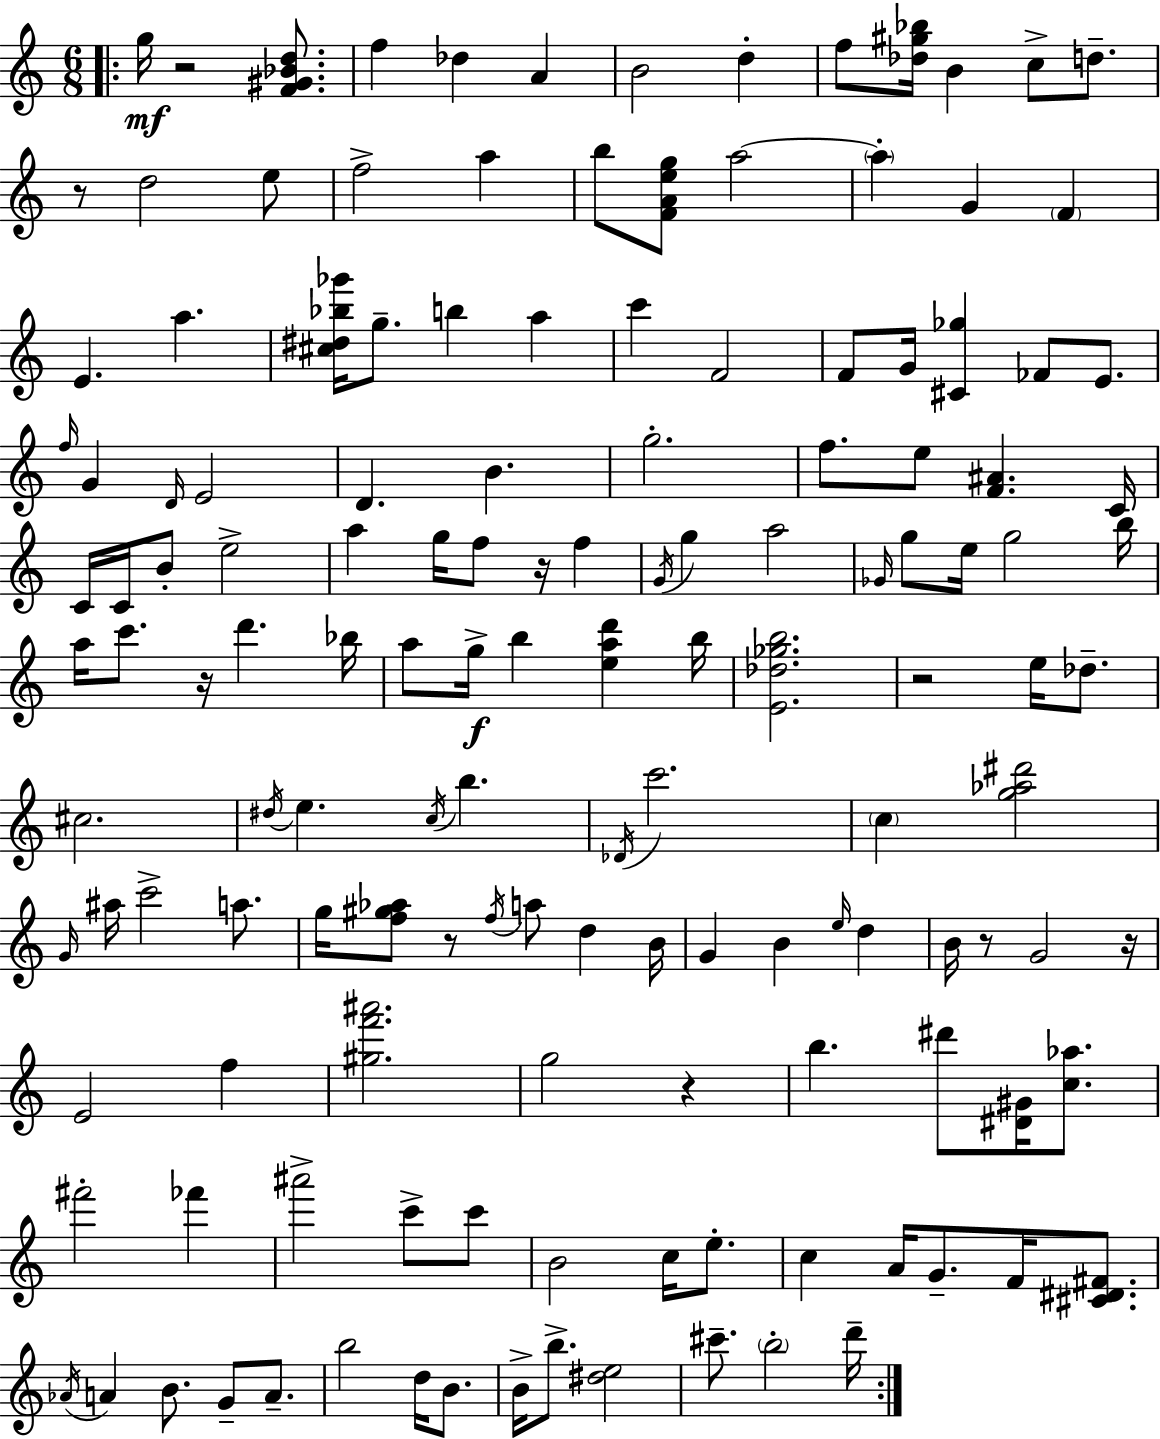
X:1
T:
M:6/8
L:1/8
K:Am
|: !mf!g/2 z4 [F^G_Bd]3/2 | f2 _d2 A2 | B4 .d2 | f [_d^g_b]/2 =B2 !accent!c !tenuto!=d3/2 |
z d4 e | !accent!f4 a2 | b [FAeg] a4- | .a2 G2 F2 |
E3 a3 | [^c^d_b_g']/2 !tenuto!=g3/2 =b2 a2 | c'2 F4 | F G/2 [^C_g]2 _F E3/2 |
{f/2} G2 {D/2} E4 | D3 B3 | .g6 | f3/2 e [F^A]3 C/2 |
C/2 C/2 .B !accent!e4 | a2 g/2 f z/2 f2 | {/G/2} g2 a4 | {_G/2} =g e/2 =g4 b/2 |
a/2 c'3/2 z/2 d'3 _b/2 | a !f!!accent!g/2 b2 [ead']2 b/2 | [E_d_gb]6 | z4 e/2 !tenuto!_d3/2 |
^c6 | {/^d/2} e3 {/c/2} b3 | {/_D/2} c'6 | c2 [g_a^d']4 |
{G/2} ^a/2 !accent!c'4 =a3/2 | g/2 [f^g_a] z {/f/2} =a d2 B/2 | G2 B2 {e/2} d2 | B/2 z G4 z/2 |
E4 f2 | [^gf'^a']6 | g4 z2 | b3 ^d' [^D^G]/2 [c_a]3/2 |
.^f'4 _f'2 | !accent!^a'4 !accent!c' c' | B4 c/2 .e3/2 | c2 A/2 !tenuto!G3/2 F/2 [^C^D^F]3/2 |
{/_A/2} =A2 B3/2 !tenuto!G !tenuto!=A3/2 | b4 d/2 B3/2 | !accent!B/2 !accent!b3/2 [^de]4 | !tenuto!^c'3/2 .b4 !tenuto!d'/2 :|